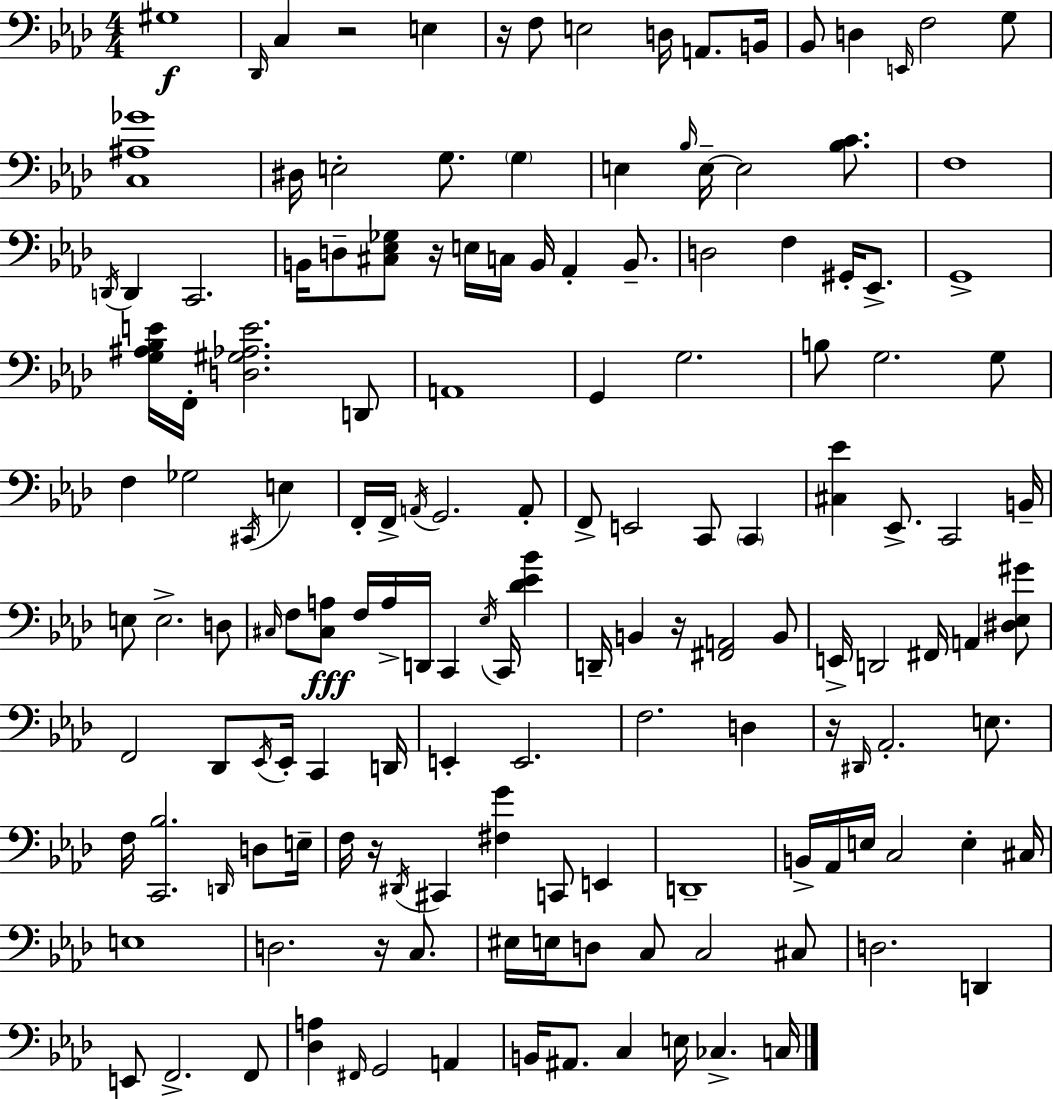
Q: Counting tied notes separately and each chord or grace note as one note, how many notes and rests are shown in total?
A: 152